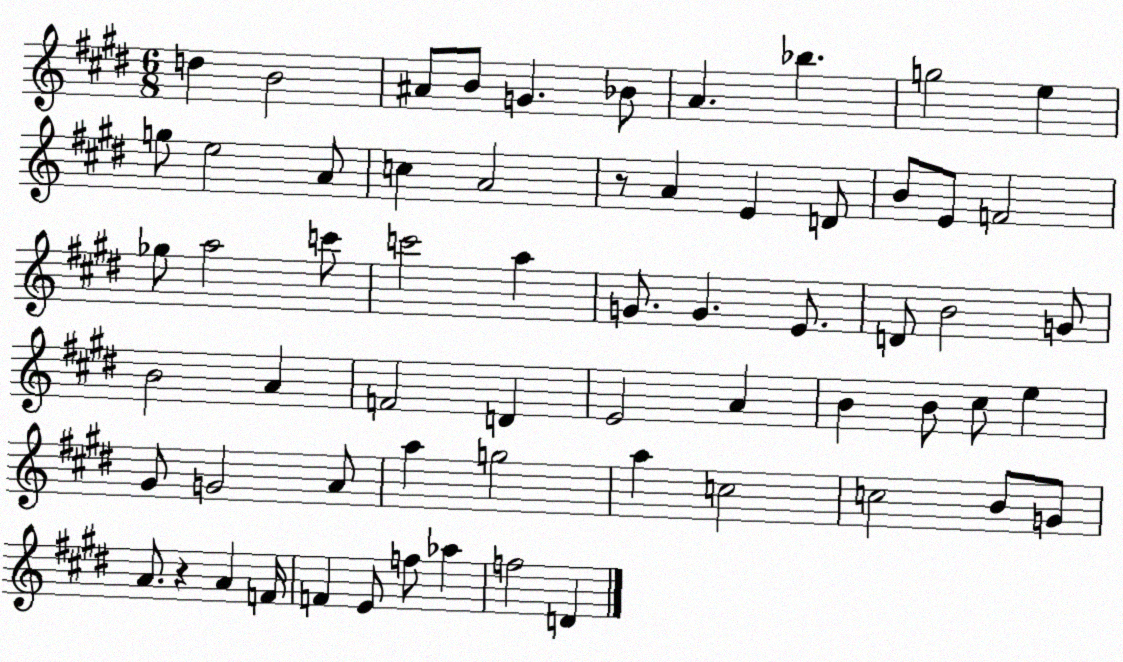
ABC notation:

X:1
T:
M:6/8
L:1/8
K:E
=d2 B4 | ^A B =G3 _B | A3 _b3 | =g4 e2 |
=g e4 A | =c2 A4 | z A2 E2 =D | B E =F4 |
_g a4 =c' | =c'4 a2 | =G3/2 =G3 E3/2 | =D B4 =G |
B4 A2 | =F4 =D2 | E4 A2 | B2 B c e2 |
G =G4 A | a2 =g4 | a2 =c4 | =c4 B =G |
A3/2 z2 A2 =F/2 | =F2 E =f _a2 | =f4 =D2 |]